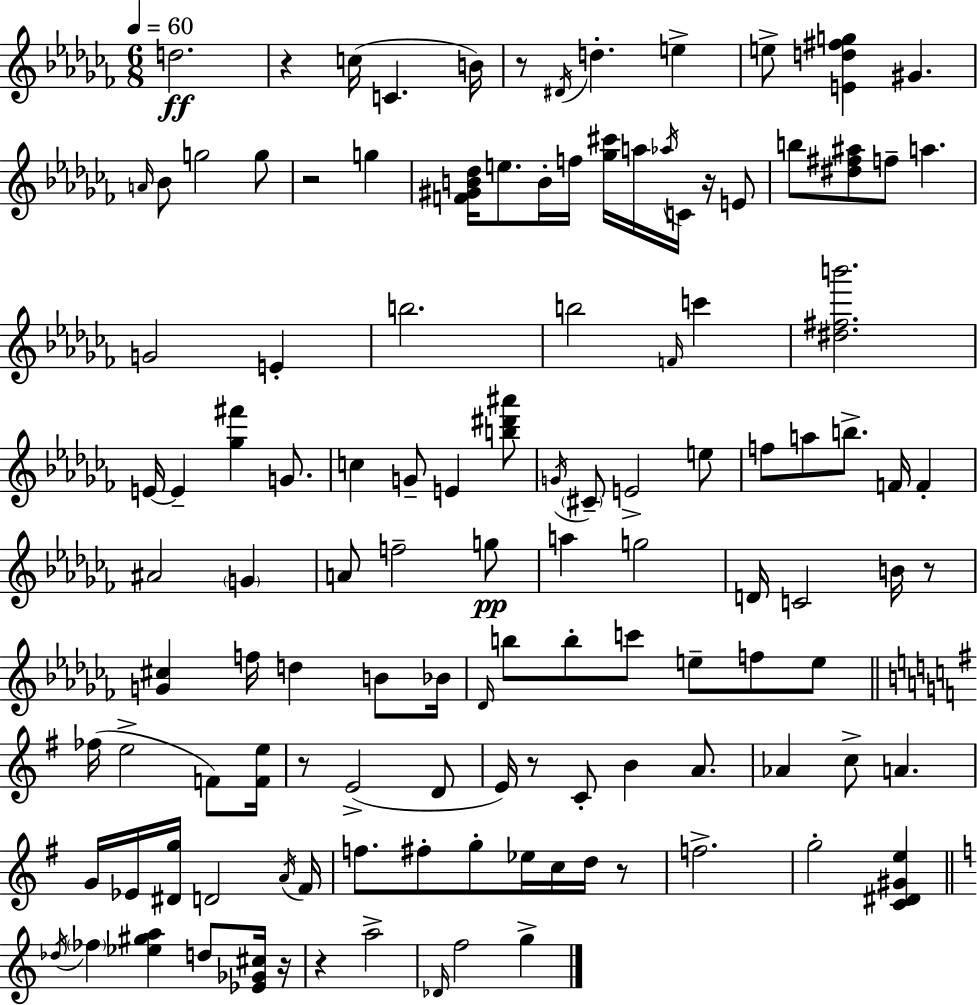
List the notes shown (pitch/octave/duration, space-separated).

D5/h. R/q C5/s C4/q. B4/s R/e {D#4/s} D5/q. E5/q E5/e [E4,D5,F#5,G5]/q G#4/q. {A4/s} Bb4/e G5/h G5/e R/h G5/q [F4,G#4,B4,Db5]/s E5/e. B4/s F5/s [Gb5,C#6]/s A5/s {Ab5/s} C4/s R/s E4/e B5/e [D#5,F#5,A#5]/e F5/e A5/q. G4/h E4/q B5/h. B5/h {F4/s} C6/q [D#5,F#5,B6]/h. E4/s E4/q [Gb5,F#6]/q G4/e. C5/q G4/e E4/q [B5,D#6,A#6]/e {G4/s} C#4/e E4/h E5/e F5/e A5/e B5/e. F4/s F4/q A#4/h G4/q A4/e F5/h G5/e A5/q G5/h D4/s C4/h B4/s R/e [G4,C#5]/q F5/s D5/q B4/e Bb4/s {Db4/s} B5/e B5/e C6/e E5/e F5/e E5/e Fb5/s E5/h F4/e [F4,E5]/s R/e E4/h D4/e E4/s R/e C4/e B4/q A4/e. Ab4/q C5/e A4/q. G4/s Eb4/s [D#4,G5]/s D4/h {A4/s} F#4/s F5/e. F#5/e G5/e Eb5/s C5/s D5/s R/e F5/h. G5/h [C4,D#4,G#4,E5]/q {Db5/s} Fb5/q [Eb5,G#5,A5]/q D5/e [Eb4,Gb4,C#5]/s R/s R/q A5/h {Db4/s} F5/h G5/q